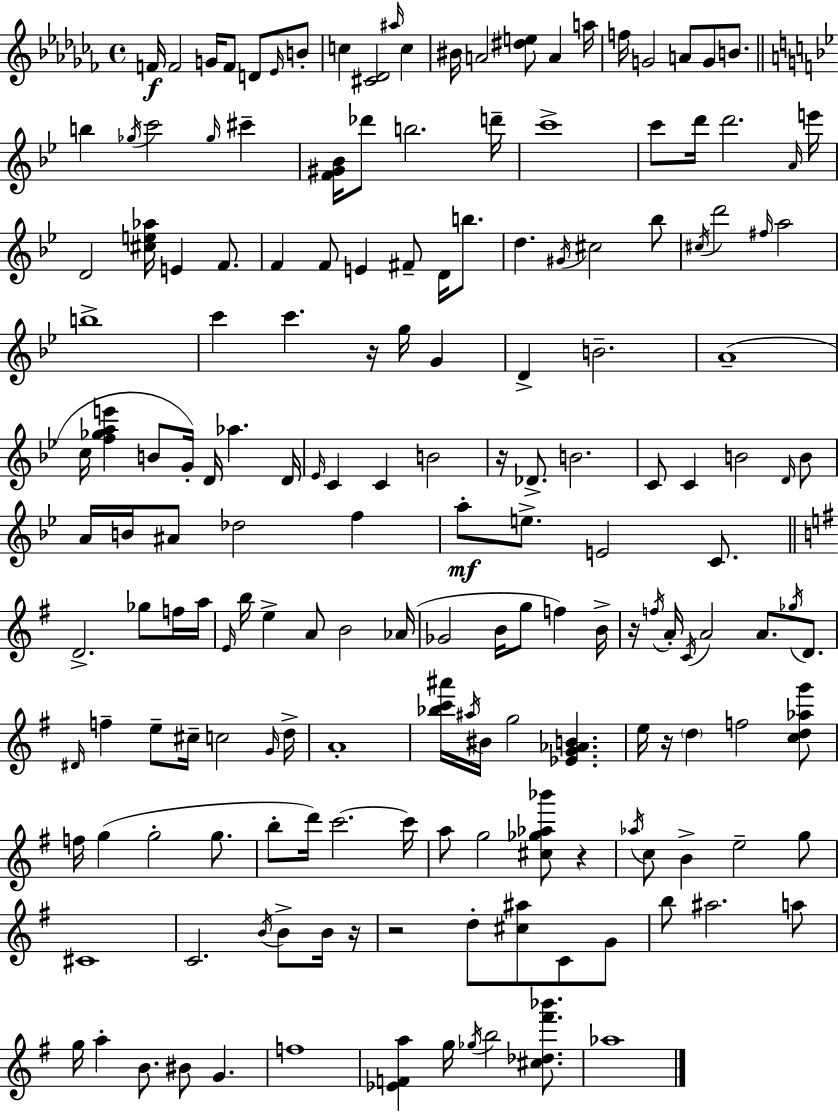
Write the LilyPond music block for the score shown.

{
  \clef treble
  \time 4/4
  \defaultTimeSignature
  \key aes \minor
  f'16\f f'2 g'16 f'8 d'8 \grace { ees'16 } b'8-. | c''4 <cis' des'>2 \grace { ais''16 } c''4 | bis'16 a'2 <dis'' e''>8 a'4 a''16 | f''16 g'2 a'8 g'8 b'8. | \break \bar "||" \break \key bes \major b''4 \acciaccatura { ges''16 } c'''2 \grace { ges''16 } cis'''4-- | <f' gis' bes'>16 des'''8 b''2. d'''16-- | c'''1-> | c'''8 d'''16 d'''2. \grace { a'16 } e'''16 | \break d'2 <cis'' e'' aes''>16 e'4 f'8. | f'4 f'8 e'4 fis'8-- d'16 b''8. | d''4. \acciaccatura { gis'16 } cis''2 bes''8 | \acciaccatura { cis''16 } d'''2 \grace { fis''16 } a''2 | \break b''1-> | c'''4 c'''4. r16 g''16 g'4 | d'4-> b'2.-- | a'1--( | \break c''16 <f'' ges'' a'' e'''>4 b'8 g'16-.) d'16 aes''4. d'16 | \grace { ees'16 } c'4 c'4 b'2 | r16 des'8.-> b'2. | c'8 c'4 b'2 \grace { d'16 } b'8 | \break a'16 b'16 ais'8 des''2 f''4 | a''8-.\mf e''8.-> e'2 c'8. | \bar "||" \break \key e \minor d'2.-> ges''8 f''16 a''16 | \grace { e'16 } b''16 e''4-> a'8 b'2 aes'16( | ges'2 b'16 g''8 f''4) b'16-> | r16 \acciaccatura { f''16 } a'16-. \acciaccatura { c'16 } a'2 a'8. \acciaccatura { ges''16 } d'8. | \break \grace { dis'16 } f''4-- e''8-- cis''16-- c''2 \grace { g'16 } d''16-> | a'1-. | <bes'' c''' ais'''>16 \acciaccatura { ais''16 } bis'16 g''2 <ees' g' aes' b'>4. | e''16 r16 \parenthesize d''4 f''2 <c'' d'' aes'' g'''>8 | \break f''16 g''4( g''2-. g''8. | b''8-. d'''16) c'''2.~ c'''16 | a''8 g''2 <cis'' ges'' aes'' bes'''>8 r4 | \acciaccatura { aes''16 } c''8 b'4-> e''2-- g''8 | \break cis'1 | c'2. \acciaccatura { b'16 } b'8-> b'16 r16 | r2 d''8-. <cis'' ais''>8 c'8 g'8 | b''8 ais''2. a''8 | \break g''16 a''4-. b'8. bis'8 g'4. | f''1 | <ees' f' a''>4 g''16 \acciaccatura { ges''16 } b''2 <cis'' des'' fis''' bes'''>8. | aes''1 | \break \bar "|."
}